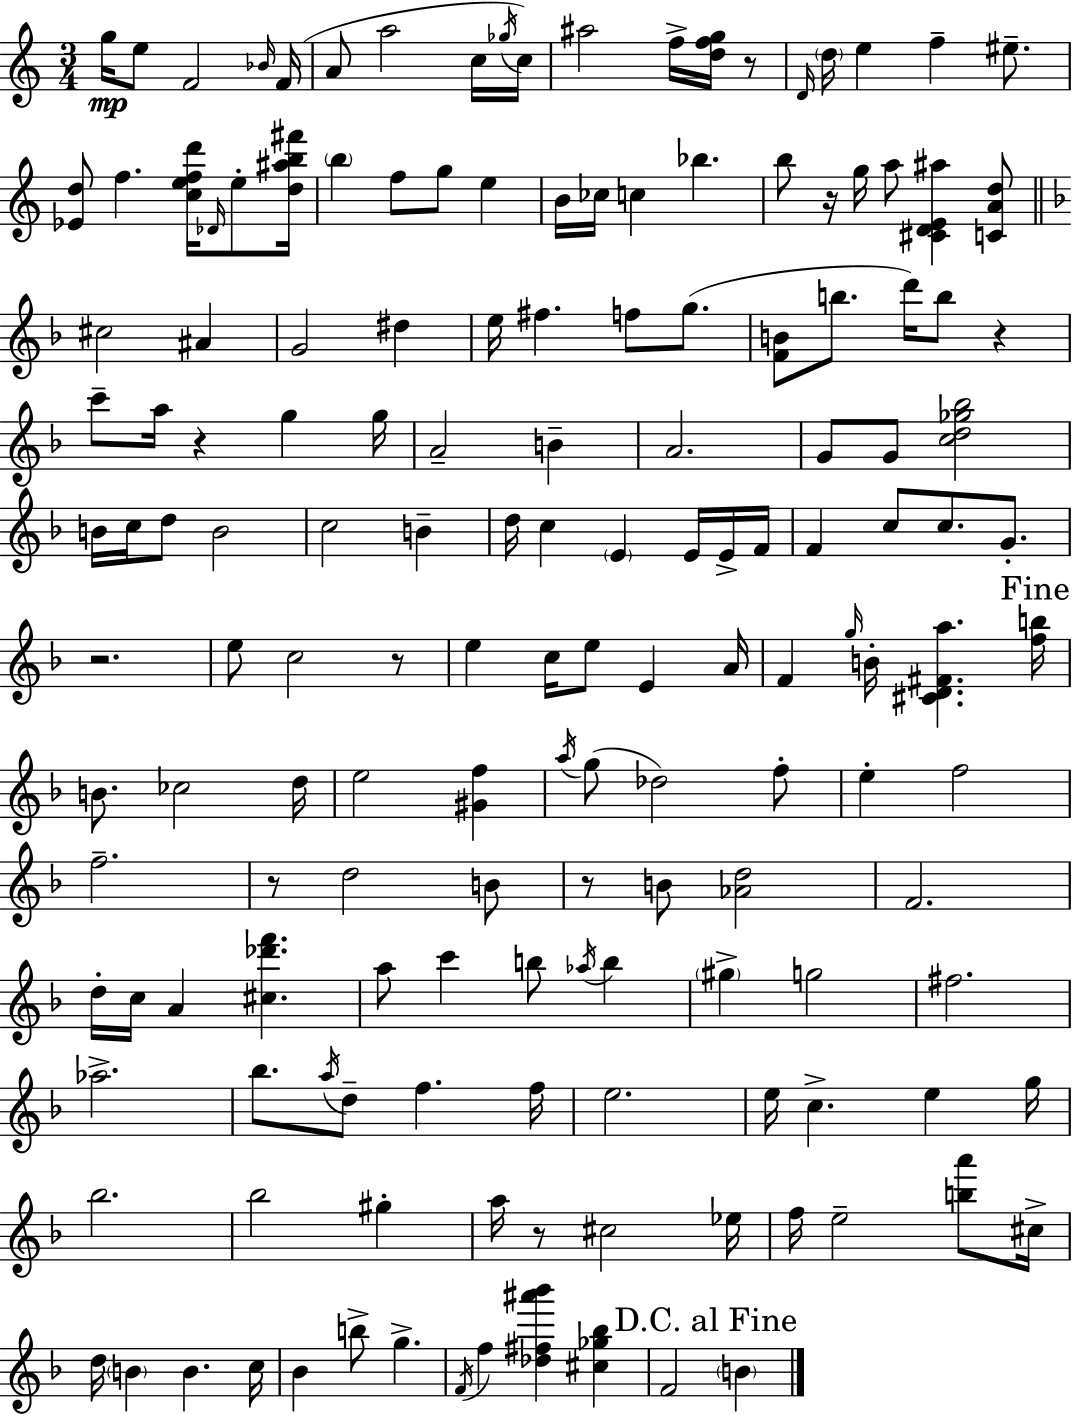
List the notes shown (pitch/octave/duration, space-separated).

G5/s E5/e F4/h {Bb4/s} F4/s A4/e A5/h C5/s {Gb5/s} C5/s A#5/h F5/s [D5,F5,G5]/s R/e {D4/s} D5/s E5/q F5/q E#5/e. [Eb4,D5]/e F5/q. [C5,E5,F5,D6]/s {Db4/s} E5/e [D5,A#5,B5,F#6]/s B5/q F5/e G5/e E5/q B4/s Cb5/s C5/q Bb5/q. B5/e R/s G5/s A5/e [C#4,D4,E4,A#5]/q [C4,A4,D5]/e C#5/h A#4/q G4/h D#5/q E5/s F#5/q. F5/e G5/e. [F4,B4]/e B5/e. D6/s B5/e R/q C6/e A5/s R/q G5/q G5/s A4/h B4/q A4/h. G4/e G4/e [C5,D5,Gb5,Bb5]/h B4/s C5/s D5/e B4/h C5/h B4/q D5/s C5/q E4/q E4/s E4/s F4/s F4/q C5/e C5/e. G4/e. R/h. E5/e C5/h R/e E5/q C5/s E5/e E4/q A4/s F4/q {G5/s} B4/s [C#4,D4,F#4,A5]/q. [F5,B5]/s B4/e. Cb5/h D5/s E5/h [G#4,F5]/q {A5/s} G5/e Db5/h F5/e E5/q F5/h F5/h. R/e D5/h B4/e R/e B4/e [Ab4,D5]/h F4/h. D5/s C5/s A4/q [C#5,Db6,F6]/q. A5/e C6/q B5/e {Ab5/s} B5/q G#5/q G5/h F#5/h. Ab5/h. Bb5/e. {A5/s} D5/e F5/q. F5/s E5/h. E5/s C5/q. E5/q G5/s Bb5/h. Bb5/h G#5/q A5/s R/e C#5/h Eb5/s F5/s E5/h [B5,A6]/e C#5/s D5/s B4/q B4/q. C5/s Bb4/q B5/e G5/q. {F4/s} F5/q [Db5,F#5,A#6,Bb6]/q [C#5,Gb5,Bb5]/q F4/h B4/q